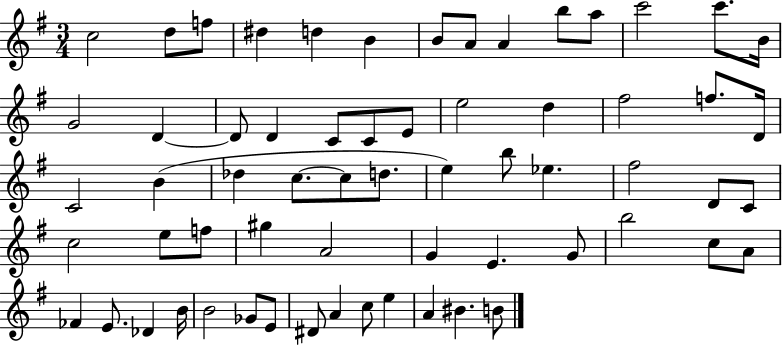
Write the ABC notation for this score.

X:1
T:
M:3/4
L:1/8
K:G
c4 d =f | ^d2 =d2 B2 | B A A2 b a | c'4 c'3/2 B/2 |
G4 D2- | D D2 C C E | e4 d2 | f4 =f3/2 D/2 |
C4 (B2 | _d2 c3/2- c =d3/2 | e2) b _e3 | f4 D C |
c4 e =f | ^g2 A4 | G2 E3 G | b4 c A |
_F2 E3/2 _D2 B/2 | B4 _G E | ^D A2 c e2 | A2 ^B3 =B |]